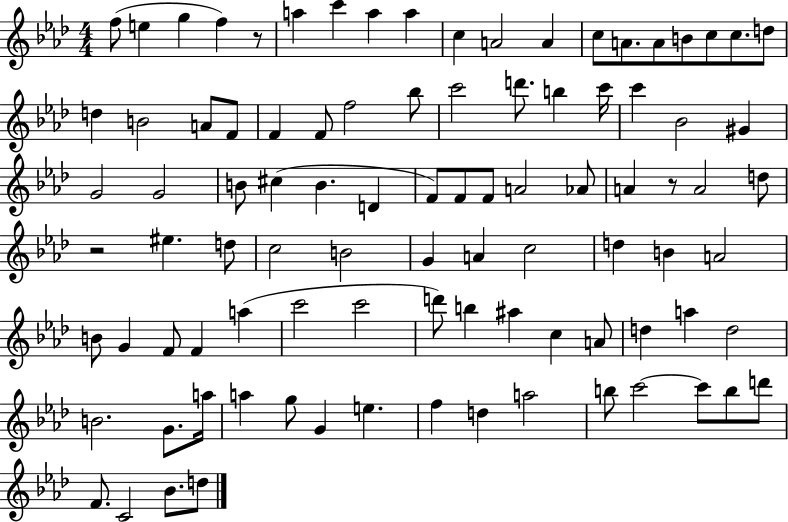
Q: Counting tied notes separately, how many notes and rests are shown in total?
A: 94